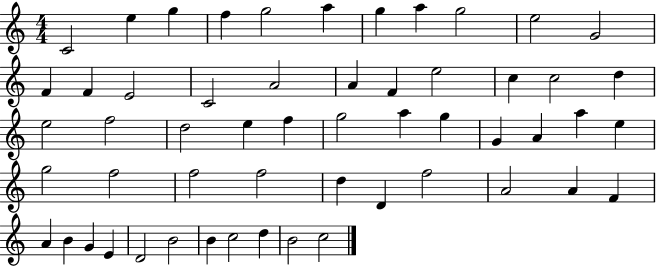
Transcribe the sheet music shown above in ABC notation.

X:1
T:
M:4/4
L:1/8
K:C
C4 e2 g2 | f2 g4 a2 | g2 a2 g4 | e4 G4 |
F2 F2 E4 | C4 A4 | A2 F2 e4 | c2 c4 d2 |
e4 f4 | d4 e2 f2 | g4 a2 g2 | G2 A2 a2 e2 |
g4 f4 | f4 f4 | d2 D2 f4 | A4 A2 F2 |
A2 B2 G2 E2 | D4 B4 | B2 c4 d2 | B4 c4 |]